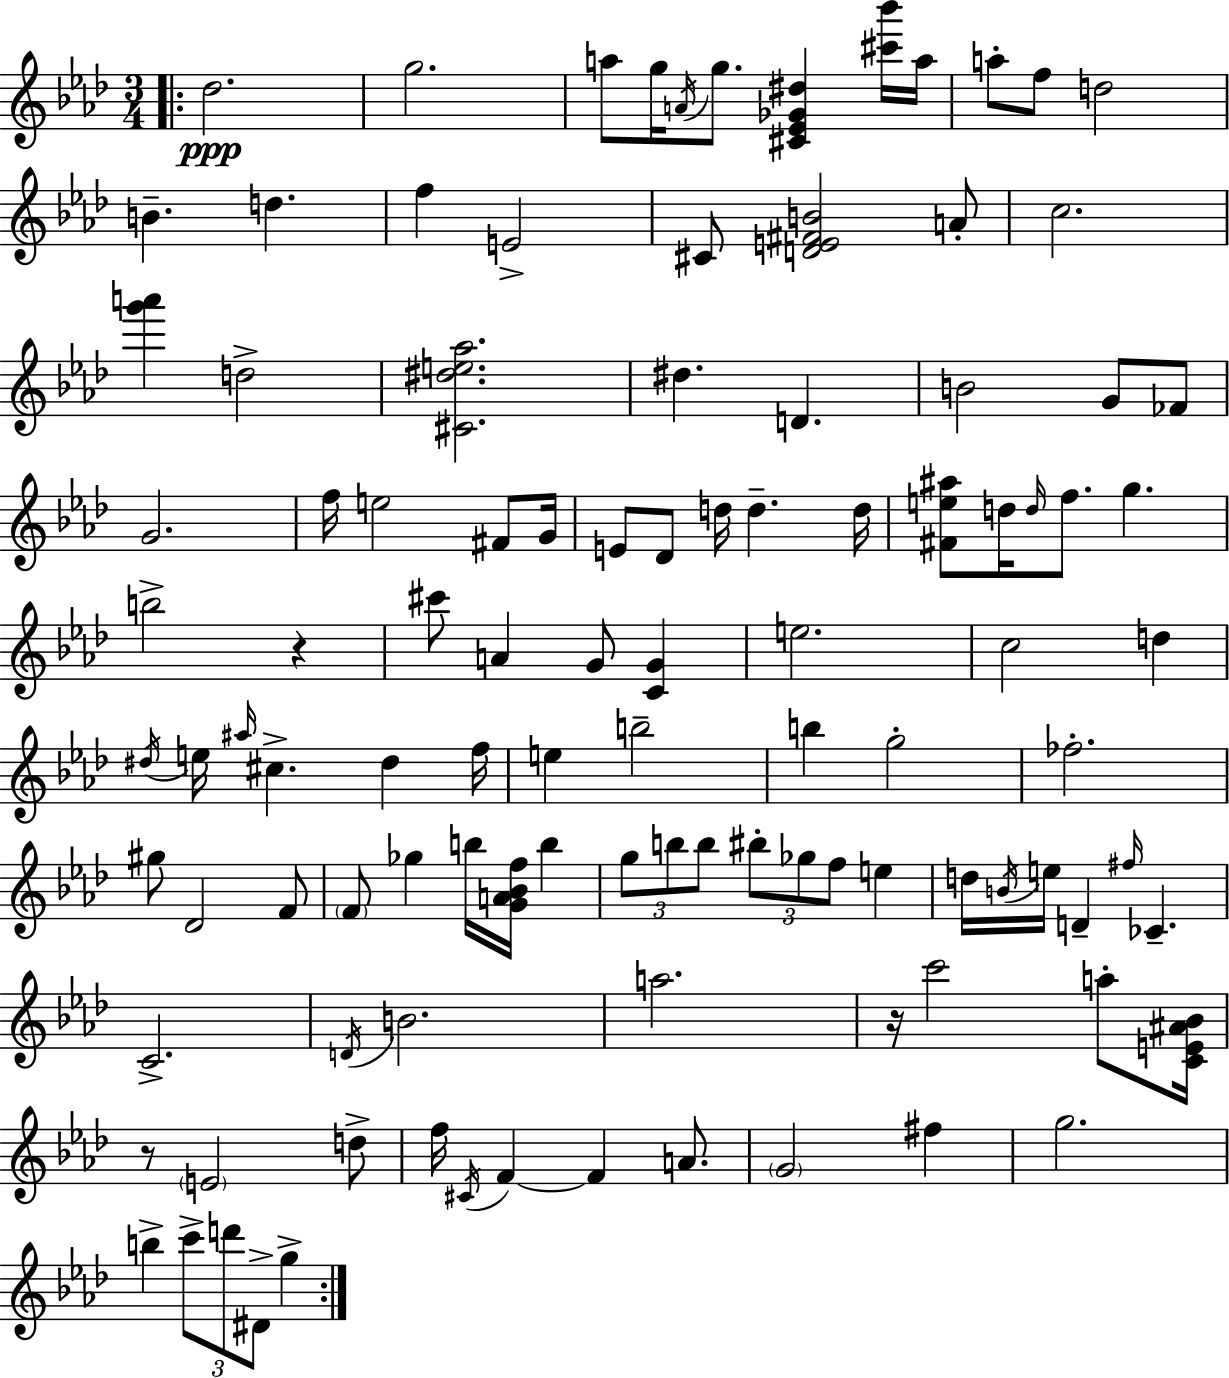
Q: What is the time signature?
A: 3/4